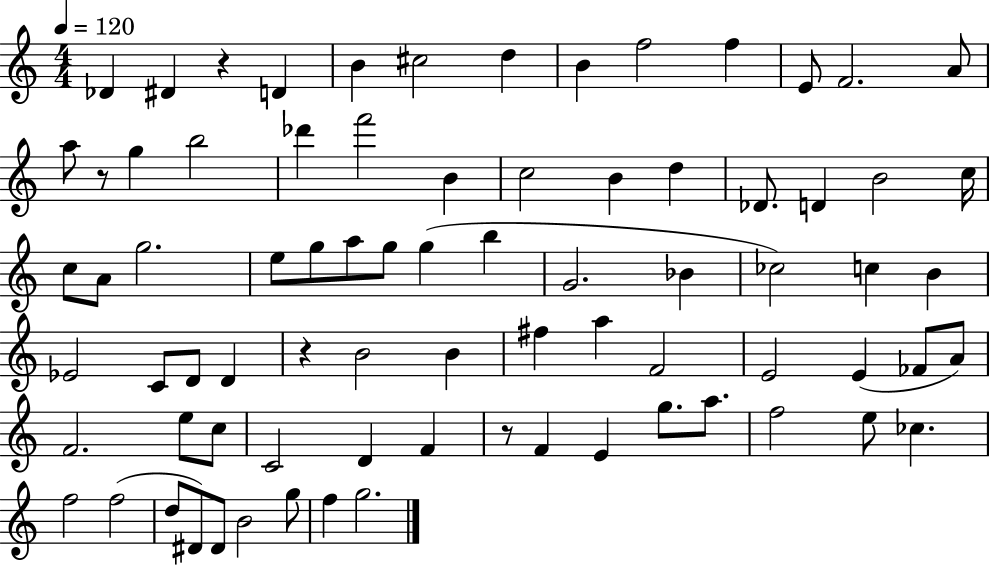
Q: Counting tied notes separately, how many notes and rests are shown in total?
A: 78